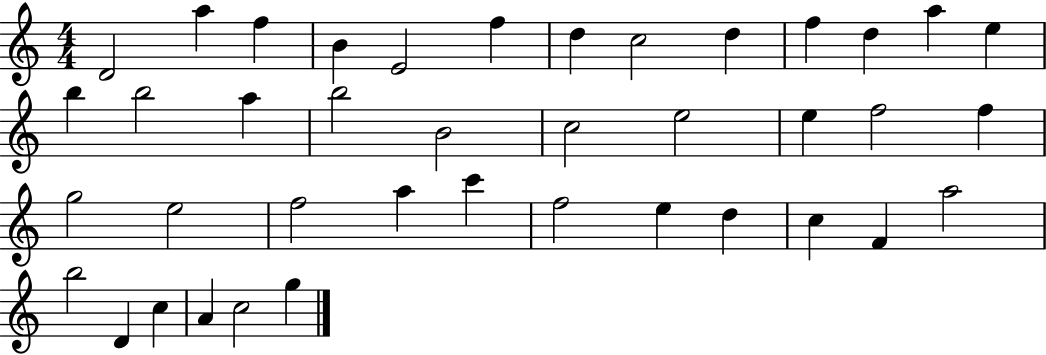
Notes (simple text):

D4/h A5/q F5/q B4/q E4/h F5/q D5/q C5/h D5/q F5/q D5/q A5/q E5/q B5/q B5/h A5/q B5/h B4/h C5/h E5/h E5/q F5/h F5/q G5/h E5/h F5/h A5/q C6/q F5/h E5/q D5/q C5/q F4/q A5/h B5/h D4/q C5/q A4/q C5/h G5/q